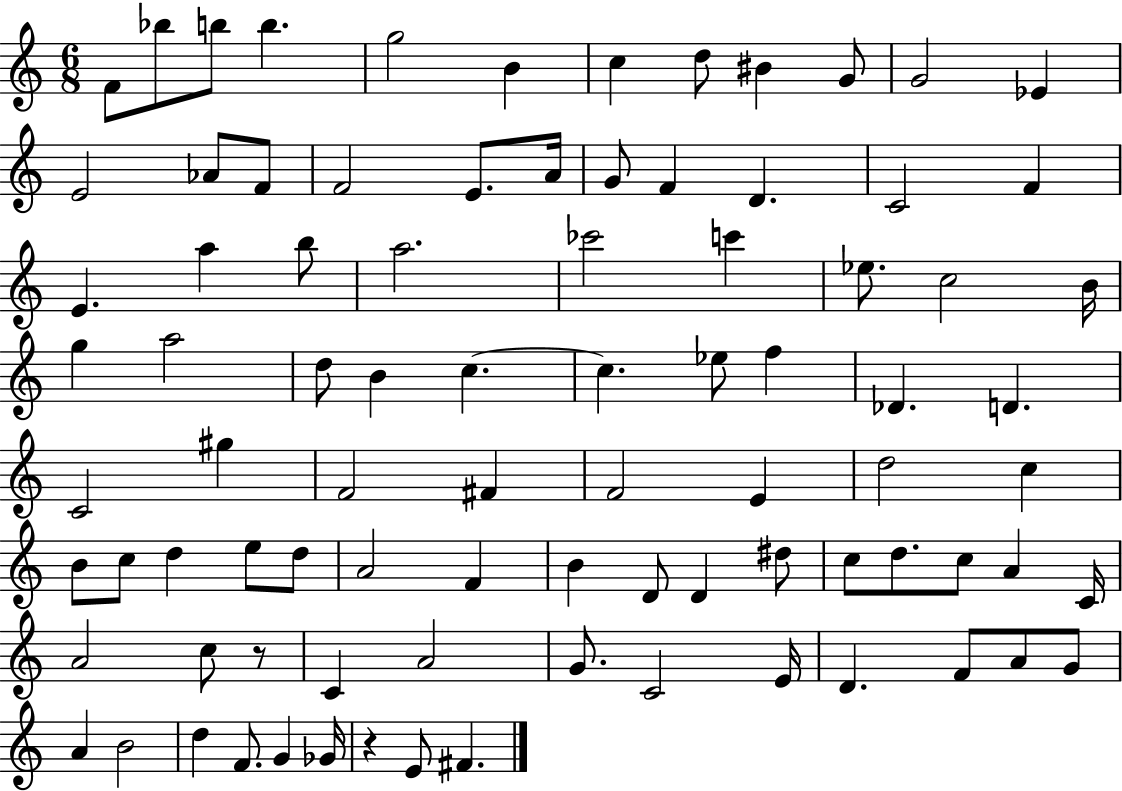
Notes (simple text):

F4/e Bb5/e B5/e B5/q. G5/h B4/q C5/q D5/e B#4/q G4/e G4/h Eb4/q E4/h Ab4/e F4/e F4/h E4/e. A4/s G4/e F4/q D4/q. C4/h F4/q E4/q. A5/q B5/e A5/h. Cb6/h C6/q Eb5/e. C5/h B4/s G5/q A5/h D5/e B4/q C5/q. C5/q. Eb5/e F5/q Db4/q. D4/q. C4/h G#5/q F4/h F#4/q F4/h E4/q D5/h C5/q B4/e C5/e D5/q E5/e D5/e A4/h F4/q B4/q D4/e D4/q D#5/e C5/e D5/e. C5/e A4/q C4/s A4/h C5/e R/e C4/q A4/h G4/e. C4/h E4/s D4/q. F4/e A4/e G4/e A4/q B4/h D5/q F4/e. G4/q Gb4/s R/q E4/e F#4/q.